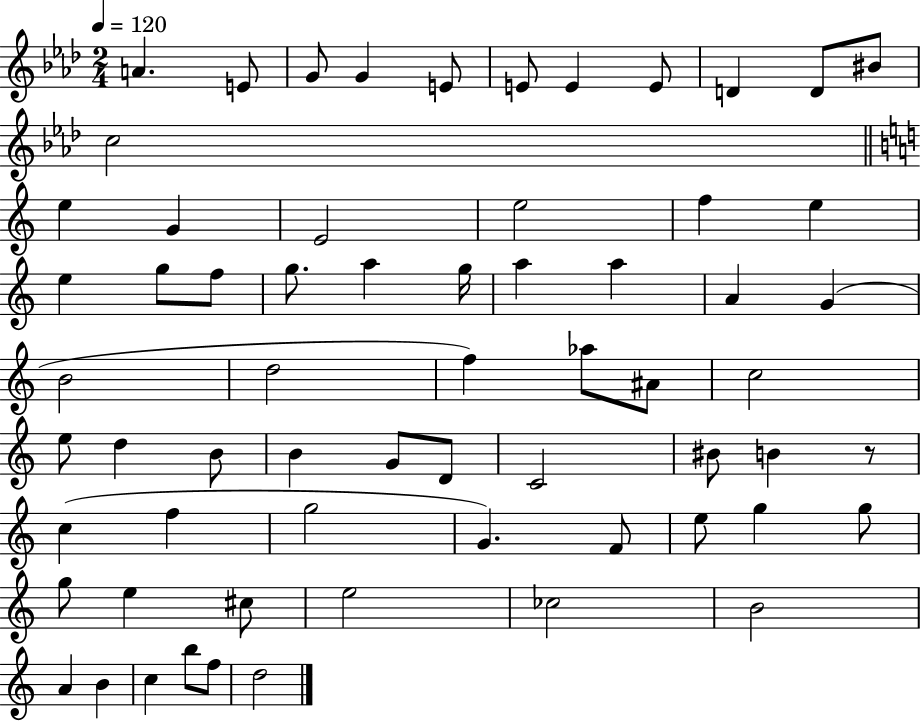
X:1
T:
M:2/4
L:1/8
Q:1/4=120
K:Ab
=A3 =E | G G2 =E | =E =E2 =E | =D2 =D ^B |
c4 ||
K:C
e2 G2 | E4 | e4 | f2 e2 |
e2 g f | g3/2 a2 g/2 | a2 a2 | A2 (G2 |
B4 | d4 | f2) _a ^A | c4 |
e d2 B | B2 G D | C4 | ^B =B2 z |
(c2 f2 | g4 | G3) F | e g2 g |
g e2 ^c | e4 | _c4 | B4 |
A2 B2 | c2 b f | d4 |]